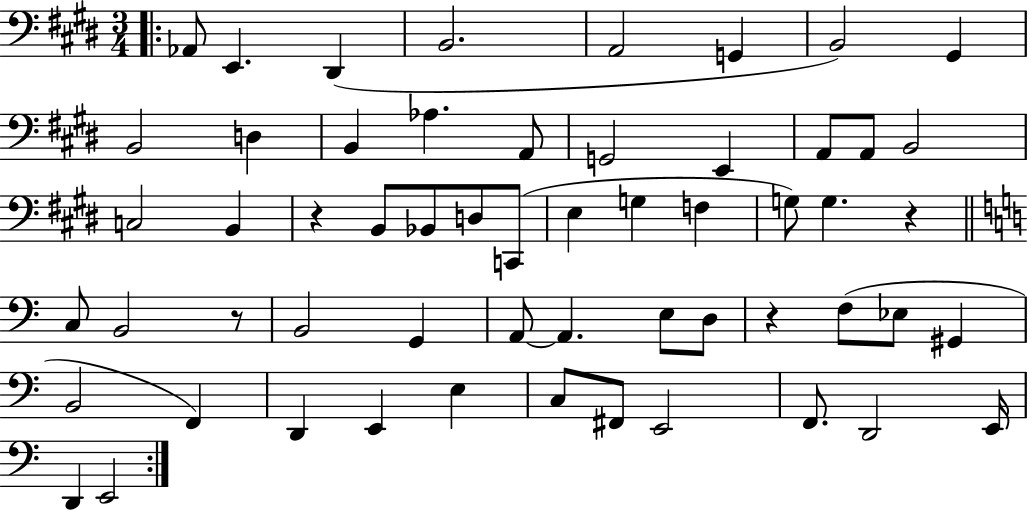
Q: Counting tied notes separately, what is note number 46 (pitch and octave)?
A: C3